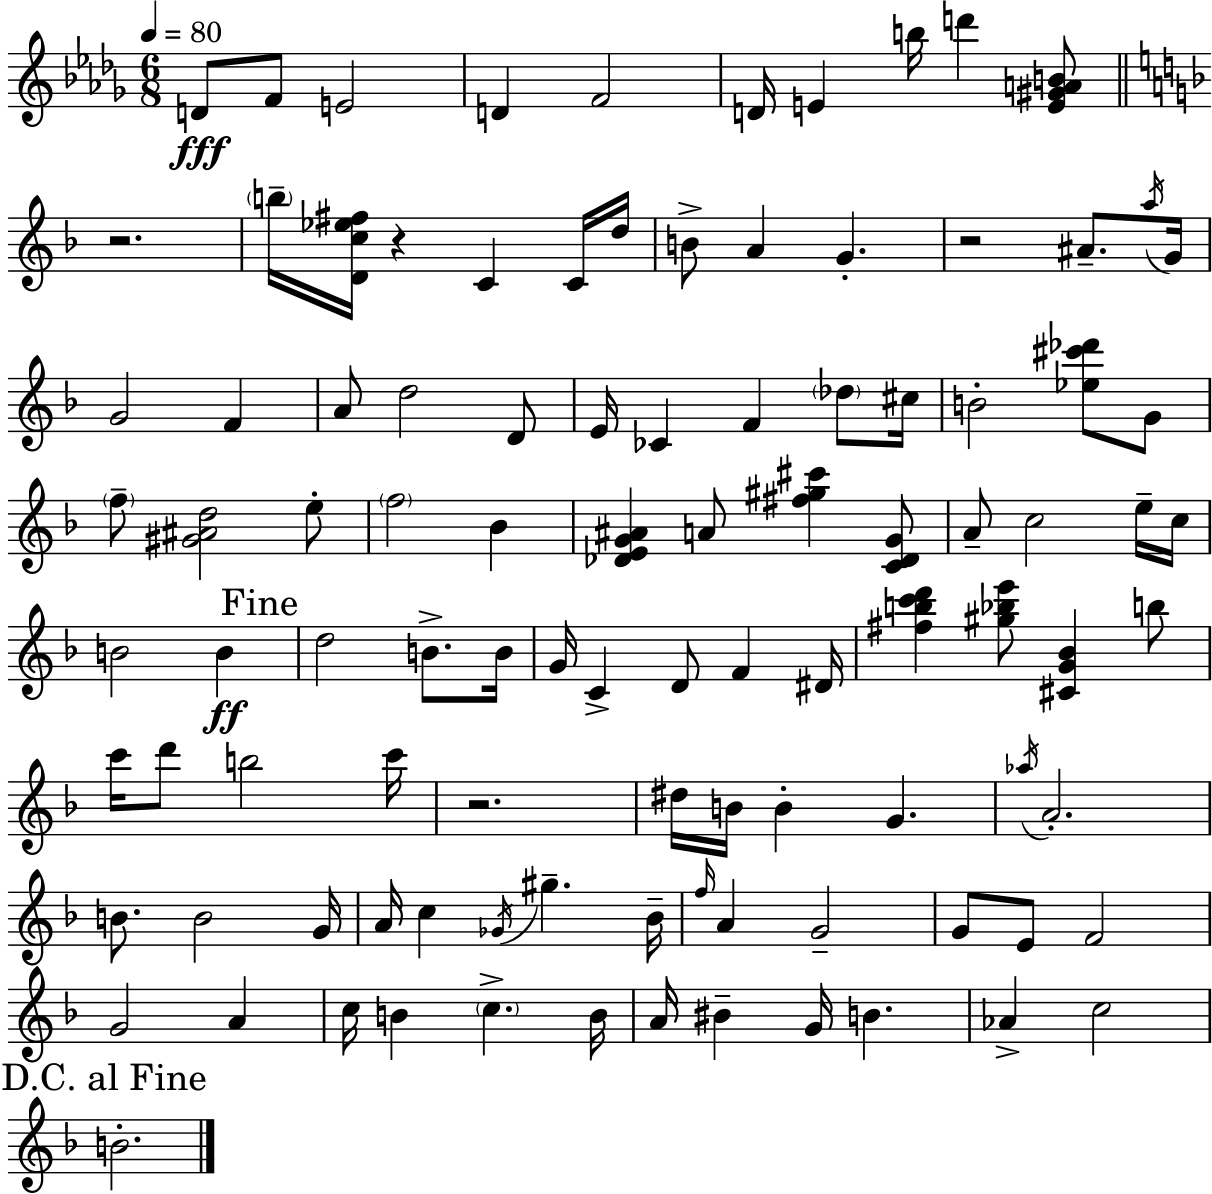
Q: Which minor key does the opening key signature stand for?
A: Bb minor